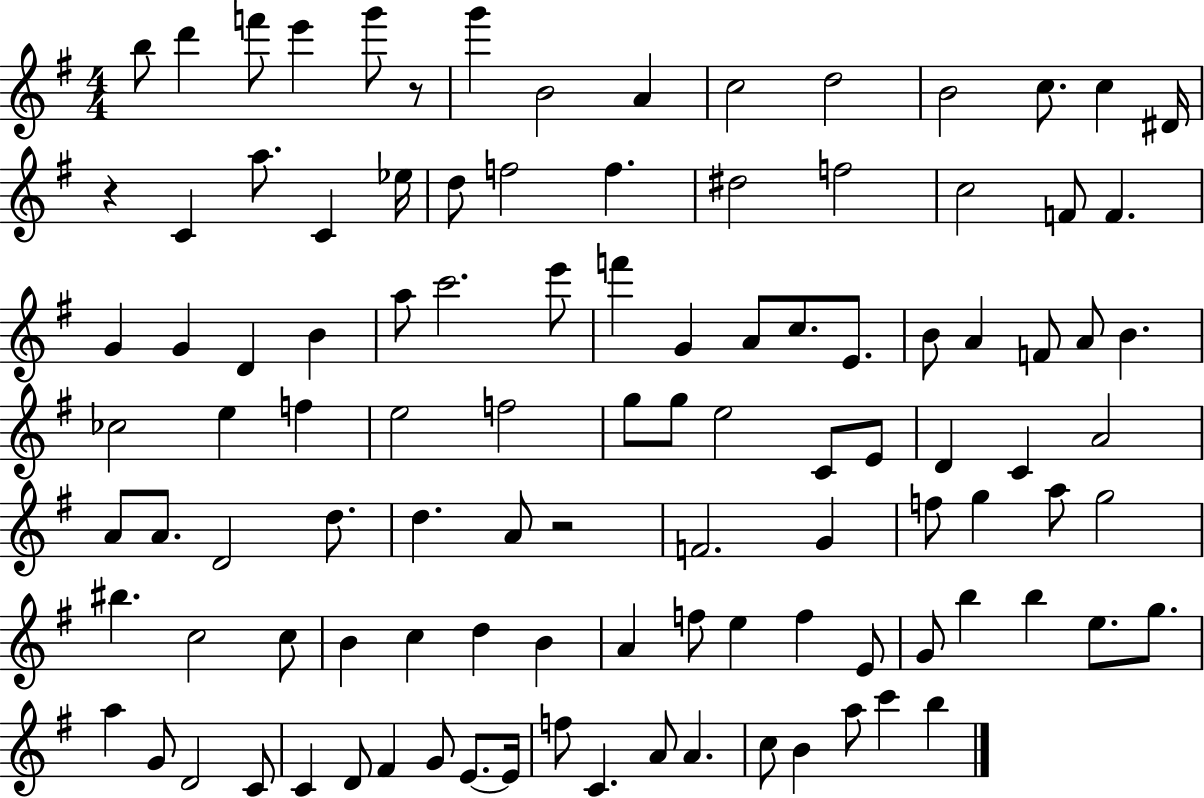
B5/e D6/q F6/e E6/q G6/e R/e G6/q B4/h A4/q C5/h D5/h B4/h C5/e. C5/q D#4/s R/q C4/q A5/e. C4/q Eb5/s D5/e F5/h F5/q. D#5/h F5/h C5/h F4/e F4/q. G4/q G4/q D4/q B4/q A5/e C6/h. E6/e F6/q G4/q A4/e C5/e. E4/e. B4/e A4/q F4/e A4/e B4/q. Cb5/h E5/q F5/q E5/h F5/h G5/e G5/e E5/h C4/e E4/e D4/q C4/q A4/h A4/e A4/e. D4/h D5/e. D5/q. A4/e R/h F4/h. G4/q F5/e G5/q A5/e G5/h B#5/q. C5/h C5/e B4/q C5/q D5/q B4/q A4/q F5/e E5/q F5/q E4/e G4/e B5/q B5/q E5/e. G5/e. A5/q G4/e D4/h C4/e C4/q D4/e F#4/q G4/e E4/e. E4/s F5/e C4/q. A4/e A4/q. C5/e B4/q A5/e C6/q B5/q